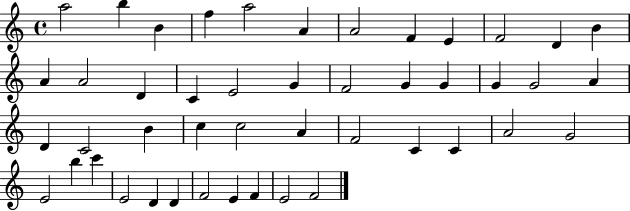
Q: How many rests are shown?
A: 0